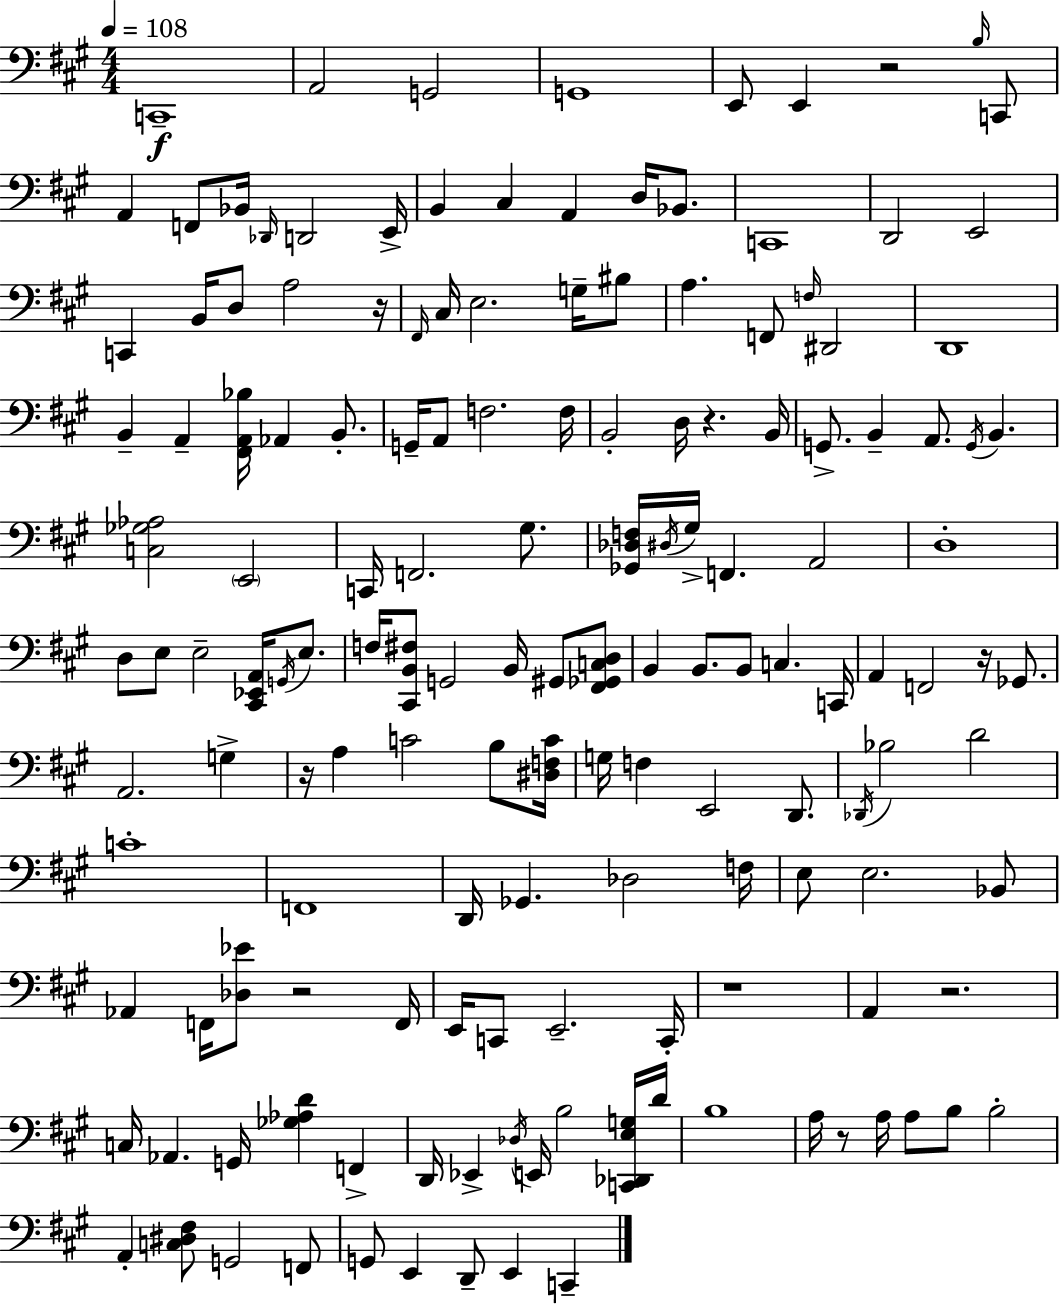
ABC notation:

X:1
T:
M:4/4
L:1/8
Q:1/4=108
K:A clef=bass
!f!!tenuto!=C,,8 | A,,4 =G,,4 | =G,,8 | E,, E,,2 z4 {B,/2} =C,, |
A,,2 =F,, _B,,/2 {_D,,/2} =D,,4 !accent!E,,/2 | B,,2 C,2 A,,2 D,/2 _B,,3/2 | =C,,8 | D,,4 E,,4 |
=C,,2 B,,/2 D, A,4 z/2 | {F,,/2} C,/2 E,6 !tenuto!=G,/2 ^B, | A,3 =F,, {=F,/2} ^D,,4 | D,,8 |
!tenuto!B,,2 !tenuto!A,,2 [F,,A,,_B,]/2 _A,,2 .=B,,3/2 | !tenuto!=G,,/2 A,, =F,6 =F,/2 | .B,,4 D,/2 z3 B,,/2 | !accent!=G,,3/2 !tenuto!B,,2 A,,3/2 {/=G,,/2} B,,3 |
[=C,_G,_A,]4 E,,4 | =C,,/2 =F,,6 G,3/2 | [_G,,_D,=F,]/2 {/^D,/2} !accent!^G,/2 =F,,3 A,,4 | .D,8 |
D, E, !tenuto!E,4 [C,,_E,,A,,]/2 {/=G,,/2} =E,3/2 | =F,/2 [C,,B,,^F,] =G,,4 B,,/2 ^G,, [^F,,_G,,=C,D,] | B,,2 B,,3/2 B,, =C,3 =C,,/2 | A,,2 =F,,4 z/2 _G,,3/2 |
A,,6 !accent!=G,2 | z/2 A,2 =C4 B, [^D,=F,=C]/2 | =G,/2 =F,2 E,,4 D,,3/2 | {/_D,,/2} _B,4 =D4 |
.=C8 | =F,,8 | D,,/2 _G,,3 _D,4 =F,/2 | E, E,6 _B,, |
_A,,2 =F,,/2 [_D,_E] z4 =F,,/2 | E,,/2 =C,, !tenuto!E,,6 .=C,,/2 | z8 | A,,2 z6 |
=C,/2 _A,,3 =G,,/2 [_G,_A,D]2 !accent!=F,,2 | D,,/2 !accent!_E,,2 {/_D,/2} =E,,/2 B,4 [=C,,_D,,=E,=G,]/2 =D/2 | B,8 | A,/2 z A,/2 A, B, .B,4 |
.A,,2 [=C,^D,F,] =G,,4 =F,, | =G,, E,,2 !tenuto!D,, E,,2 !tenuto!=C,,2 |]